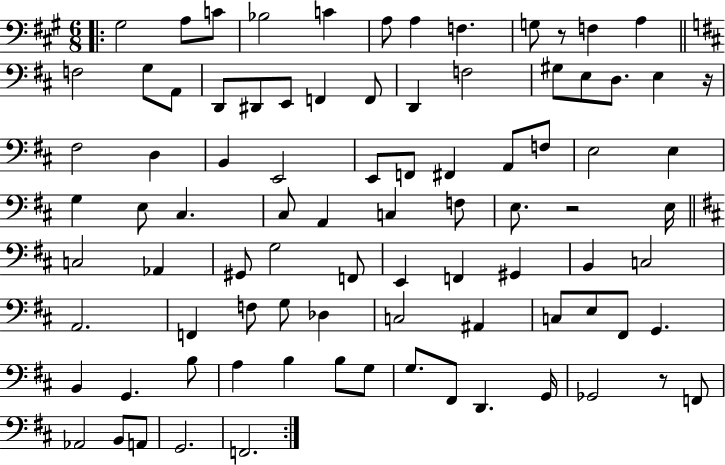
G#3/h A3/e C4/e Bb3/h C4/q A3/e A3/q F3/q. G3/e R/e F3/q A3/q F3/h G3/e A2/e D2/e D#2/e E2/e F2/q F2/e D2/q F3/h G#3/e E3/e D3/e. E3/q R/s F#3/h D3/q B2/q E2/h E2/e F2/e F#2/q A2/e F3/e E3/h E3/q G3/q E3/e C#3/q. C#3/e A2/q C3/q F3/e E3/e. R/h E3/s C3/h Ab2/q G#2/e G3/h F2/e E2/q F2/q G#2/q B2/q C3/h A2/h. F2/q F3/e G3/e Db3/q C3/h A#2/q C3/e E3/e F#2/e G2/q. B2/q G2/q. B3/e A3/q B3/q B3/e G3/e G3/e. F#2/e D2/q. G2/s Gb2/h R/e F2/e Ab2/h B2/e A2/e G2/h. F2/h.